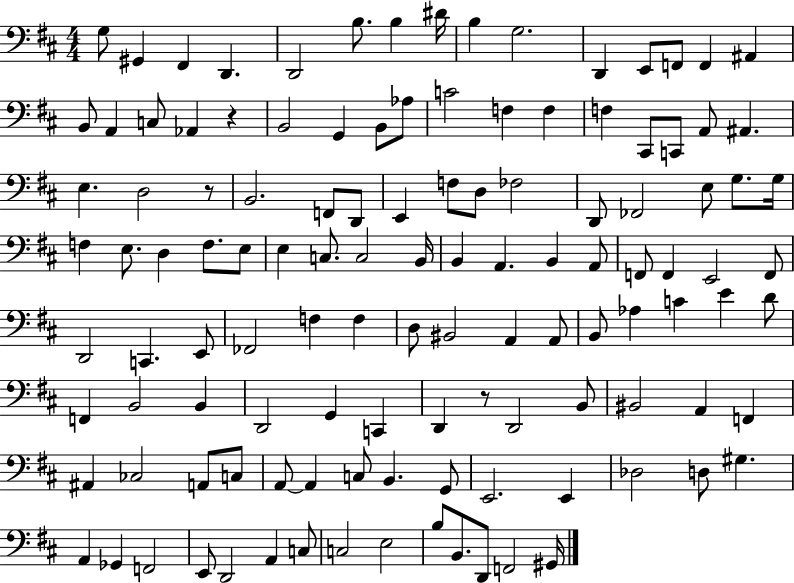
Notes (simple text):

G3/e G#2/q F#2/q D2/q. D2/h B3/e. B3/q D#4/s B3/q G3/h. D2/q E2/e F2/e F2/q A#2/q B2/e A2/q C3/e Ab2/q R/q B2/h G2/q B2/e Ab3/e C4/h F3/q F3/q F3/q C#2/e C2/e A2/e A#2/q. E3/q. D3/h R/e B2/h. F2/e D2/e E2/q F3/e D3/e Fb3/h D2/e Fb2/h E3/e G3/e. G3/s F3/q E3/e. D3/q F3/e. E3/e E3/q C3/e. C3/h B2/s B2/q A2/q. B2/q A2/e F2/e F2/q E2/h F2/e D2/h C2/q. E2/e Fb2/h F3/q F3/q D3/e B#2/h A2/q A2/e B2/e Ab3/q C4/q E4/q D4/e F2/q B2/h B2/q D2/h G2/q C2/q D2/q R/e D2/h B2/e B#2/h A2/q F2/q A#2/q Cb3/h A2/e C3/e A2/e A2/q C3/e B2/q. G2/e E2/h. E2/q Db3/h D3/e G#3/q. A2/q Gb2/q F2/h E2/e D2/h A2/q C3/e C3/h E3/h B3/e B2/e. D2/e F2/h G#2/s